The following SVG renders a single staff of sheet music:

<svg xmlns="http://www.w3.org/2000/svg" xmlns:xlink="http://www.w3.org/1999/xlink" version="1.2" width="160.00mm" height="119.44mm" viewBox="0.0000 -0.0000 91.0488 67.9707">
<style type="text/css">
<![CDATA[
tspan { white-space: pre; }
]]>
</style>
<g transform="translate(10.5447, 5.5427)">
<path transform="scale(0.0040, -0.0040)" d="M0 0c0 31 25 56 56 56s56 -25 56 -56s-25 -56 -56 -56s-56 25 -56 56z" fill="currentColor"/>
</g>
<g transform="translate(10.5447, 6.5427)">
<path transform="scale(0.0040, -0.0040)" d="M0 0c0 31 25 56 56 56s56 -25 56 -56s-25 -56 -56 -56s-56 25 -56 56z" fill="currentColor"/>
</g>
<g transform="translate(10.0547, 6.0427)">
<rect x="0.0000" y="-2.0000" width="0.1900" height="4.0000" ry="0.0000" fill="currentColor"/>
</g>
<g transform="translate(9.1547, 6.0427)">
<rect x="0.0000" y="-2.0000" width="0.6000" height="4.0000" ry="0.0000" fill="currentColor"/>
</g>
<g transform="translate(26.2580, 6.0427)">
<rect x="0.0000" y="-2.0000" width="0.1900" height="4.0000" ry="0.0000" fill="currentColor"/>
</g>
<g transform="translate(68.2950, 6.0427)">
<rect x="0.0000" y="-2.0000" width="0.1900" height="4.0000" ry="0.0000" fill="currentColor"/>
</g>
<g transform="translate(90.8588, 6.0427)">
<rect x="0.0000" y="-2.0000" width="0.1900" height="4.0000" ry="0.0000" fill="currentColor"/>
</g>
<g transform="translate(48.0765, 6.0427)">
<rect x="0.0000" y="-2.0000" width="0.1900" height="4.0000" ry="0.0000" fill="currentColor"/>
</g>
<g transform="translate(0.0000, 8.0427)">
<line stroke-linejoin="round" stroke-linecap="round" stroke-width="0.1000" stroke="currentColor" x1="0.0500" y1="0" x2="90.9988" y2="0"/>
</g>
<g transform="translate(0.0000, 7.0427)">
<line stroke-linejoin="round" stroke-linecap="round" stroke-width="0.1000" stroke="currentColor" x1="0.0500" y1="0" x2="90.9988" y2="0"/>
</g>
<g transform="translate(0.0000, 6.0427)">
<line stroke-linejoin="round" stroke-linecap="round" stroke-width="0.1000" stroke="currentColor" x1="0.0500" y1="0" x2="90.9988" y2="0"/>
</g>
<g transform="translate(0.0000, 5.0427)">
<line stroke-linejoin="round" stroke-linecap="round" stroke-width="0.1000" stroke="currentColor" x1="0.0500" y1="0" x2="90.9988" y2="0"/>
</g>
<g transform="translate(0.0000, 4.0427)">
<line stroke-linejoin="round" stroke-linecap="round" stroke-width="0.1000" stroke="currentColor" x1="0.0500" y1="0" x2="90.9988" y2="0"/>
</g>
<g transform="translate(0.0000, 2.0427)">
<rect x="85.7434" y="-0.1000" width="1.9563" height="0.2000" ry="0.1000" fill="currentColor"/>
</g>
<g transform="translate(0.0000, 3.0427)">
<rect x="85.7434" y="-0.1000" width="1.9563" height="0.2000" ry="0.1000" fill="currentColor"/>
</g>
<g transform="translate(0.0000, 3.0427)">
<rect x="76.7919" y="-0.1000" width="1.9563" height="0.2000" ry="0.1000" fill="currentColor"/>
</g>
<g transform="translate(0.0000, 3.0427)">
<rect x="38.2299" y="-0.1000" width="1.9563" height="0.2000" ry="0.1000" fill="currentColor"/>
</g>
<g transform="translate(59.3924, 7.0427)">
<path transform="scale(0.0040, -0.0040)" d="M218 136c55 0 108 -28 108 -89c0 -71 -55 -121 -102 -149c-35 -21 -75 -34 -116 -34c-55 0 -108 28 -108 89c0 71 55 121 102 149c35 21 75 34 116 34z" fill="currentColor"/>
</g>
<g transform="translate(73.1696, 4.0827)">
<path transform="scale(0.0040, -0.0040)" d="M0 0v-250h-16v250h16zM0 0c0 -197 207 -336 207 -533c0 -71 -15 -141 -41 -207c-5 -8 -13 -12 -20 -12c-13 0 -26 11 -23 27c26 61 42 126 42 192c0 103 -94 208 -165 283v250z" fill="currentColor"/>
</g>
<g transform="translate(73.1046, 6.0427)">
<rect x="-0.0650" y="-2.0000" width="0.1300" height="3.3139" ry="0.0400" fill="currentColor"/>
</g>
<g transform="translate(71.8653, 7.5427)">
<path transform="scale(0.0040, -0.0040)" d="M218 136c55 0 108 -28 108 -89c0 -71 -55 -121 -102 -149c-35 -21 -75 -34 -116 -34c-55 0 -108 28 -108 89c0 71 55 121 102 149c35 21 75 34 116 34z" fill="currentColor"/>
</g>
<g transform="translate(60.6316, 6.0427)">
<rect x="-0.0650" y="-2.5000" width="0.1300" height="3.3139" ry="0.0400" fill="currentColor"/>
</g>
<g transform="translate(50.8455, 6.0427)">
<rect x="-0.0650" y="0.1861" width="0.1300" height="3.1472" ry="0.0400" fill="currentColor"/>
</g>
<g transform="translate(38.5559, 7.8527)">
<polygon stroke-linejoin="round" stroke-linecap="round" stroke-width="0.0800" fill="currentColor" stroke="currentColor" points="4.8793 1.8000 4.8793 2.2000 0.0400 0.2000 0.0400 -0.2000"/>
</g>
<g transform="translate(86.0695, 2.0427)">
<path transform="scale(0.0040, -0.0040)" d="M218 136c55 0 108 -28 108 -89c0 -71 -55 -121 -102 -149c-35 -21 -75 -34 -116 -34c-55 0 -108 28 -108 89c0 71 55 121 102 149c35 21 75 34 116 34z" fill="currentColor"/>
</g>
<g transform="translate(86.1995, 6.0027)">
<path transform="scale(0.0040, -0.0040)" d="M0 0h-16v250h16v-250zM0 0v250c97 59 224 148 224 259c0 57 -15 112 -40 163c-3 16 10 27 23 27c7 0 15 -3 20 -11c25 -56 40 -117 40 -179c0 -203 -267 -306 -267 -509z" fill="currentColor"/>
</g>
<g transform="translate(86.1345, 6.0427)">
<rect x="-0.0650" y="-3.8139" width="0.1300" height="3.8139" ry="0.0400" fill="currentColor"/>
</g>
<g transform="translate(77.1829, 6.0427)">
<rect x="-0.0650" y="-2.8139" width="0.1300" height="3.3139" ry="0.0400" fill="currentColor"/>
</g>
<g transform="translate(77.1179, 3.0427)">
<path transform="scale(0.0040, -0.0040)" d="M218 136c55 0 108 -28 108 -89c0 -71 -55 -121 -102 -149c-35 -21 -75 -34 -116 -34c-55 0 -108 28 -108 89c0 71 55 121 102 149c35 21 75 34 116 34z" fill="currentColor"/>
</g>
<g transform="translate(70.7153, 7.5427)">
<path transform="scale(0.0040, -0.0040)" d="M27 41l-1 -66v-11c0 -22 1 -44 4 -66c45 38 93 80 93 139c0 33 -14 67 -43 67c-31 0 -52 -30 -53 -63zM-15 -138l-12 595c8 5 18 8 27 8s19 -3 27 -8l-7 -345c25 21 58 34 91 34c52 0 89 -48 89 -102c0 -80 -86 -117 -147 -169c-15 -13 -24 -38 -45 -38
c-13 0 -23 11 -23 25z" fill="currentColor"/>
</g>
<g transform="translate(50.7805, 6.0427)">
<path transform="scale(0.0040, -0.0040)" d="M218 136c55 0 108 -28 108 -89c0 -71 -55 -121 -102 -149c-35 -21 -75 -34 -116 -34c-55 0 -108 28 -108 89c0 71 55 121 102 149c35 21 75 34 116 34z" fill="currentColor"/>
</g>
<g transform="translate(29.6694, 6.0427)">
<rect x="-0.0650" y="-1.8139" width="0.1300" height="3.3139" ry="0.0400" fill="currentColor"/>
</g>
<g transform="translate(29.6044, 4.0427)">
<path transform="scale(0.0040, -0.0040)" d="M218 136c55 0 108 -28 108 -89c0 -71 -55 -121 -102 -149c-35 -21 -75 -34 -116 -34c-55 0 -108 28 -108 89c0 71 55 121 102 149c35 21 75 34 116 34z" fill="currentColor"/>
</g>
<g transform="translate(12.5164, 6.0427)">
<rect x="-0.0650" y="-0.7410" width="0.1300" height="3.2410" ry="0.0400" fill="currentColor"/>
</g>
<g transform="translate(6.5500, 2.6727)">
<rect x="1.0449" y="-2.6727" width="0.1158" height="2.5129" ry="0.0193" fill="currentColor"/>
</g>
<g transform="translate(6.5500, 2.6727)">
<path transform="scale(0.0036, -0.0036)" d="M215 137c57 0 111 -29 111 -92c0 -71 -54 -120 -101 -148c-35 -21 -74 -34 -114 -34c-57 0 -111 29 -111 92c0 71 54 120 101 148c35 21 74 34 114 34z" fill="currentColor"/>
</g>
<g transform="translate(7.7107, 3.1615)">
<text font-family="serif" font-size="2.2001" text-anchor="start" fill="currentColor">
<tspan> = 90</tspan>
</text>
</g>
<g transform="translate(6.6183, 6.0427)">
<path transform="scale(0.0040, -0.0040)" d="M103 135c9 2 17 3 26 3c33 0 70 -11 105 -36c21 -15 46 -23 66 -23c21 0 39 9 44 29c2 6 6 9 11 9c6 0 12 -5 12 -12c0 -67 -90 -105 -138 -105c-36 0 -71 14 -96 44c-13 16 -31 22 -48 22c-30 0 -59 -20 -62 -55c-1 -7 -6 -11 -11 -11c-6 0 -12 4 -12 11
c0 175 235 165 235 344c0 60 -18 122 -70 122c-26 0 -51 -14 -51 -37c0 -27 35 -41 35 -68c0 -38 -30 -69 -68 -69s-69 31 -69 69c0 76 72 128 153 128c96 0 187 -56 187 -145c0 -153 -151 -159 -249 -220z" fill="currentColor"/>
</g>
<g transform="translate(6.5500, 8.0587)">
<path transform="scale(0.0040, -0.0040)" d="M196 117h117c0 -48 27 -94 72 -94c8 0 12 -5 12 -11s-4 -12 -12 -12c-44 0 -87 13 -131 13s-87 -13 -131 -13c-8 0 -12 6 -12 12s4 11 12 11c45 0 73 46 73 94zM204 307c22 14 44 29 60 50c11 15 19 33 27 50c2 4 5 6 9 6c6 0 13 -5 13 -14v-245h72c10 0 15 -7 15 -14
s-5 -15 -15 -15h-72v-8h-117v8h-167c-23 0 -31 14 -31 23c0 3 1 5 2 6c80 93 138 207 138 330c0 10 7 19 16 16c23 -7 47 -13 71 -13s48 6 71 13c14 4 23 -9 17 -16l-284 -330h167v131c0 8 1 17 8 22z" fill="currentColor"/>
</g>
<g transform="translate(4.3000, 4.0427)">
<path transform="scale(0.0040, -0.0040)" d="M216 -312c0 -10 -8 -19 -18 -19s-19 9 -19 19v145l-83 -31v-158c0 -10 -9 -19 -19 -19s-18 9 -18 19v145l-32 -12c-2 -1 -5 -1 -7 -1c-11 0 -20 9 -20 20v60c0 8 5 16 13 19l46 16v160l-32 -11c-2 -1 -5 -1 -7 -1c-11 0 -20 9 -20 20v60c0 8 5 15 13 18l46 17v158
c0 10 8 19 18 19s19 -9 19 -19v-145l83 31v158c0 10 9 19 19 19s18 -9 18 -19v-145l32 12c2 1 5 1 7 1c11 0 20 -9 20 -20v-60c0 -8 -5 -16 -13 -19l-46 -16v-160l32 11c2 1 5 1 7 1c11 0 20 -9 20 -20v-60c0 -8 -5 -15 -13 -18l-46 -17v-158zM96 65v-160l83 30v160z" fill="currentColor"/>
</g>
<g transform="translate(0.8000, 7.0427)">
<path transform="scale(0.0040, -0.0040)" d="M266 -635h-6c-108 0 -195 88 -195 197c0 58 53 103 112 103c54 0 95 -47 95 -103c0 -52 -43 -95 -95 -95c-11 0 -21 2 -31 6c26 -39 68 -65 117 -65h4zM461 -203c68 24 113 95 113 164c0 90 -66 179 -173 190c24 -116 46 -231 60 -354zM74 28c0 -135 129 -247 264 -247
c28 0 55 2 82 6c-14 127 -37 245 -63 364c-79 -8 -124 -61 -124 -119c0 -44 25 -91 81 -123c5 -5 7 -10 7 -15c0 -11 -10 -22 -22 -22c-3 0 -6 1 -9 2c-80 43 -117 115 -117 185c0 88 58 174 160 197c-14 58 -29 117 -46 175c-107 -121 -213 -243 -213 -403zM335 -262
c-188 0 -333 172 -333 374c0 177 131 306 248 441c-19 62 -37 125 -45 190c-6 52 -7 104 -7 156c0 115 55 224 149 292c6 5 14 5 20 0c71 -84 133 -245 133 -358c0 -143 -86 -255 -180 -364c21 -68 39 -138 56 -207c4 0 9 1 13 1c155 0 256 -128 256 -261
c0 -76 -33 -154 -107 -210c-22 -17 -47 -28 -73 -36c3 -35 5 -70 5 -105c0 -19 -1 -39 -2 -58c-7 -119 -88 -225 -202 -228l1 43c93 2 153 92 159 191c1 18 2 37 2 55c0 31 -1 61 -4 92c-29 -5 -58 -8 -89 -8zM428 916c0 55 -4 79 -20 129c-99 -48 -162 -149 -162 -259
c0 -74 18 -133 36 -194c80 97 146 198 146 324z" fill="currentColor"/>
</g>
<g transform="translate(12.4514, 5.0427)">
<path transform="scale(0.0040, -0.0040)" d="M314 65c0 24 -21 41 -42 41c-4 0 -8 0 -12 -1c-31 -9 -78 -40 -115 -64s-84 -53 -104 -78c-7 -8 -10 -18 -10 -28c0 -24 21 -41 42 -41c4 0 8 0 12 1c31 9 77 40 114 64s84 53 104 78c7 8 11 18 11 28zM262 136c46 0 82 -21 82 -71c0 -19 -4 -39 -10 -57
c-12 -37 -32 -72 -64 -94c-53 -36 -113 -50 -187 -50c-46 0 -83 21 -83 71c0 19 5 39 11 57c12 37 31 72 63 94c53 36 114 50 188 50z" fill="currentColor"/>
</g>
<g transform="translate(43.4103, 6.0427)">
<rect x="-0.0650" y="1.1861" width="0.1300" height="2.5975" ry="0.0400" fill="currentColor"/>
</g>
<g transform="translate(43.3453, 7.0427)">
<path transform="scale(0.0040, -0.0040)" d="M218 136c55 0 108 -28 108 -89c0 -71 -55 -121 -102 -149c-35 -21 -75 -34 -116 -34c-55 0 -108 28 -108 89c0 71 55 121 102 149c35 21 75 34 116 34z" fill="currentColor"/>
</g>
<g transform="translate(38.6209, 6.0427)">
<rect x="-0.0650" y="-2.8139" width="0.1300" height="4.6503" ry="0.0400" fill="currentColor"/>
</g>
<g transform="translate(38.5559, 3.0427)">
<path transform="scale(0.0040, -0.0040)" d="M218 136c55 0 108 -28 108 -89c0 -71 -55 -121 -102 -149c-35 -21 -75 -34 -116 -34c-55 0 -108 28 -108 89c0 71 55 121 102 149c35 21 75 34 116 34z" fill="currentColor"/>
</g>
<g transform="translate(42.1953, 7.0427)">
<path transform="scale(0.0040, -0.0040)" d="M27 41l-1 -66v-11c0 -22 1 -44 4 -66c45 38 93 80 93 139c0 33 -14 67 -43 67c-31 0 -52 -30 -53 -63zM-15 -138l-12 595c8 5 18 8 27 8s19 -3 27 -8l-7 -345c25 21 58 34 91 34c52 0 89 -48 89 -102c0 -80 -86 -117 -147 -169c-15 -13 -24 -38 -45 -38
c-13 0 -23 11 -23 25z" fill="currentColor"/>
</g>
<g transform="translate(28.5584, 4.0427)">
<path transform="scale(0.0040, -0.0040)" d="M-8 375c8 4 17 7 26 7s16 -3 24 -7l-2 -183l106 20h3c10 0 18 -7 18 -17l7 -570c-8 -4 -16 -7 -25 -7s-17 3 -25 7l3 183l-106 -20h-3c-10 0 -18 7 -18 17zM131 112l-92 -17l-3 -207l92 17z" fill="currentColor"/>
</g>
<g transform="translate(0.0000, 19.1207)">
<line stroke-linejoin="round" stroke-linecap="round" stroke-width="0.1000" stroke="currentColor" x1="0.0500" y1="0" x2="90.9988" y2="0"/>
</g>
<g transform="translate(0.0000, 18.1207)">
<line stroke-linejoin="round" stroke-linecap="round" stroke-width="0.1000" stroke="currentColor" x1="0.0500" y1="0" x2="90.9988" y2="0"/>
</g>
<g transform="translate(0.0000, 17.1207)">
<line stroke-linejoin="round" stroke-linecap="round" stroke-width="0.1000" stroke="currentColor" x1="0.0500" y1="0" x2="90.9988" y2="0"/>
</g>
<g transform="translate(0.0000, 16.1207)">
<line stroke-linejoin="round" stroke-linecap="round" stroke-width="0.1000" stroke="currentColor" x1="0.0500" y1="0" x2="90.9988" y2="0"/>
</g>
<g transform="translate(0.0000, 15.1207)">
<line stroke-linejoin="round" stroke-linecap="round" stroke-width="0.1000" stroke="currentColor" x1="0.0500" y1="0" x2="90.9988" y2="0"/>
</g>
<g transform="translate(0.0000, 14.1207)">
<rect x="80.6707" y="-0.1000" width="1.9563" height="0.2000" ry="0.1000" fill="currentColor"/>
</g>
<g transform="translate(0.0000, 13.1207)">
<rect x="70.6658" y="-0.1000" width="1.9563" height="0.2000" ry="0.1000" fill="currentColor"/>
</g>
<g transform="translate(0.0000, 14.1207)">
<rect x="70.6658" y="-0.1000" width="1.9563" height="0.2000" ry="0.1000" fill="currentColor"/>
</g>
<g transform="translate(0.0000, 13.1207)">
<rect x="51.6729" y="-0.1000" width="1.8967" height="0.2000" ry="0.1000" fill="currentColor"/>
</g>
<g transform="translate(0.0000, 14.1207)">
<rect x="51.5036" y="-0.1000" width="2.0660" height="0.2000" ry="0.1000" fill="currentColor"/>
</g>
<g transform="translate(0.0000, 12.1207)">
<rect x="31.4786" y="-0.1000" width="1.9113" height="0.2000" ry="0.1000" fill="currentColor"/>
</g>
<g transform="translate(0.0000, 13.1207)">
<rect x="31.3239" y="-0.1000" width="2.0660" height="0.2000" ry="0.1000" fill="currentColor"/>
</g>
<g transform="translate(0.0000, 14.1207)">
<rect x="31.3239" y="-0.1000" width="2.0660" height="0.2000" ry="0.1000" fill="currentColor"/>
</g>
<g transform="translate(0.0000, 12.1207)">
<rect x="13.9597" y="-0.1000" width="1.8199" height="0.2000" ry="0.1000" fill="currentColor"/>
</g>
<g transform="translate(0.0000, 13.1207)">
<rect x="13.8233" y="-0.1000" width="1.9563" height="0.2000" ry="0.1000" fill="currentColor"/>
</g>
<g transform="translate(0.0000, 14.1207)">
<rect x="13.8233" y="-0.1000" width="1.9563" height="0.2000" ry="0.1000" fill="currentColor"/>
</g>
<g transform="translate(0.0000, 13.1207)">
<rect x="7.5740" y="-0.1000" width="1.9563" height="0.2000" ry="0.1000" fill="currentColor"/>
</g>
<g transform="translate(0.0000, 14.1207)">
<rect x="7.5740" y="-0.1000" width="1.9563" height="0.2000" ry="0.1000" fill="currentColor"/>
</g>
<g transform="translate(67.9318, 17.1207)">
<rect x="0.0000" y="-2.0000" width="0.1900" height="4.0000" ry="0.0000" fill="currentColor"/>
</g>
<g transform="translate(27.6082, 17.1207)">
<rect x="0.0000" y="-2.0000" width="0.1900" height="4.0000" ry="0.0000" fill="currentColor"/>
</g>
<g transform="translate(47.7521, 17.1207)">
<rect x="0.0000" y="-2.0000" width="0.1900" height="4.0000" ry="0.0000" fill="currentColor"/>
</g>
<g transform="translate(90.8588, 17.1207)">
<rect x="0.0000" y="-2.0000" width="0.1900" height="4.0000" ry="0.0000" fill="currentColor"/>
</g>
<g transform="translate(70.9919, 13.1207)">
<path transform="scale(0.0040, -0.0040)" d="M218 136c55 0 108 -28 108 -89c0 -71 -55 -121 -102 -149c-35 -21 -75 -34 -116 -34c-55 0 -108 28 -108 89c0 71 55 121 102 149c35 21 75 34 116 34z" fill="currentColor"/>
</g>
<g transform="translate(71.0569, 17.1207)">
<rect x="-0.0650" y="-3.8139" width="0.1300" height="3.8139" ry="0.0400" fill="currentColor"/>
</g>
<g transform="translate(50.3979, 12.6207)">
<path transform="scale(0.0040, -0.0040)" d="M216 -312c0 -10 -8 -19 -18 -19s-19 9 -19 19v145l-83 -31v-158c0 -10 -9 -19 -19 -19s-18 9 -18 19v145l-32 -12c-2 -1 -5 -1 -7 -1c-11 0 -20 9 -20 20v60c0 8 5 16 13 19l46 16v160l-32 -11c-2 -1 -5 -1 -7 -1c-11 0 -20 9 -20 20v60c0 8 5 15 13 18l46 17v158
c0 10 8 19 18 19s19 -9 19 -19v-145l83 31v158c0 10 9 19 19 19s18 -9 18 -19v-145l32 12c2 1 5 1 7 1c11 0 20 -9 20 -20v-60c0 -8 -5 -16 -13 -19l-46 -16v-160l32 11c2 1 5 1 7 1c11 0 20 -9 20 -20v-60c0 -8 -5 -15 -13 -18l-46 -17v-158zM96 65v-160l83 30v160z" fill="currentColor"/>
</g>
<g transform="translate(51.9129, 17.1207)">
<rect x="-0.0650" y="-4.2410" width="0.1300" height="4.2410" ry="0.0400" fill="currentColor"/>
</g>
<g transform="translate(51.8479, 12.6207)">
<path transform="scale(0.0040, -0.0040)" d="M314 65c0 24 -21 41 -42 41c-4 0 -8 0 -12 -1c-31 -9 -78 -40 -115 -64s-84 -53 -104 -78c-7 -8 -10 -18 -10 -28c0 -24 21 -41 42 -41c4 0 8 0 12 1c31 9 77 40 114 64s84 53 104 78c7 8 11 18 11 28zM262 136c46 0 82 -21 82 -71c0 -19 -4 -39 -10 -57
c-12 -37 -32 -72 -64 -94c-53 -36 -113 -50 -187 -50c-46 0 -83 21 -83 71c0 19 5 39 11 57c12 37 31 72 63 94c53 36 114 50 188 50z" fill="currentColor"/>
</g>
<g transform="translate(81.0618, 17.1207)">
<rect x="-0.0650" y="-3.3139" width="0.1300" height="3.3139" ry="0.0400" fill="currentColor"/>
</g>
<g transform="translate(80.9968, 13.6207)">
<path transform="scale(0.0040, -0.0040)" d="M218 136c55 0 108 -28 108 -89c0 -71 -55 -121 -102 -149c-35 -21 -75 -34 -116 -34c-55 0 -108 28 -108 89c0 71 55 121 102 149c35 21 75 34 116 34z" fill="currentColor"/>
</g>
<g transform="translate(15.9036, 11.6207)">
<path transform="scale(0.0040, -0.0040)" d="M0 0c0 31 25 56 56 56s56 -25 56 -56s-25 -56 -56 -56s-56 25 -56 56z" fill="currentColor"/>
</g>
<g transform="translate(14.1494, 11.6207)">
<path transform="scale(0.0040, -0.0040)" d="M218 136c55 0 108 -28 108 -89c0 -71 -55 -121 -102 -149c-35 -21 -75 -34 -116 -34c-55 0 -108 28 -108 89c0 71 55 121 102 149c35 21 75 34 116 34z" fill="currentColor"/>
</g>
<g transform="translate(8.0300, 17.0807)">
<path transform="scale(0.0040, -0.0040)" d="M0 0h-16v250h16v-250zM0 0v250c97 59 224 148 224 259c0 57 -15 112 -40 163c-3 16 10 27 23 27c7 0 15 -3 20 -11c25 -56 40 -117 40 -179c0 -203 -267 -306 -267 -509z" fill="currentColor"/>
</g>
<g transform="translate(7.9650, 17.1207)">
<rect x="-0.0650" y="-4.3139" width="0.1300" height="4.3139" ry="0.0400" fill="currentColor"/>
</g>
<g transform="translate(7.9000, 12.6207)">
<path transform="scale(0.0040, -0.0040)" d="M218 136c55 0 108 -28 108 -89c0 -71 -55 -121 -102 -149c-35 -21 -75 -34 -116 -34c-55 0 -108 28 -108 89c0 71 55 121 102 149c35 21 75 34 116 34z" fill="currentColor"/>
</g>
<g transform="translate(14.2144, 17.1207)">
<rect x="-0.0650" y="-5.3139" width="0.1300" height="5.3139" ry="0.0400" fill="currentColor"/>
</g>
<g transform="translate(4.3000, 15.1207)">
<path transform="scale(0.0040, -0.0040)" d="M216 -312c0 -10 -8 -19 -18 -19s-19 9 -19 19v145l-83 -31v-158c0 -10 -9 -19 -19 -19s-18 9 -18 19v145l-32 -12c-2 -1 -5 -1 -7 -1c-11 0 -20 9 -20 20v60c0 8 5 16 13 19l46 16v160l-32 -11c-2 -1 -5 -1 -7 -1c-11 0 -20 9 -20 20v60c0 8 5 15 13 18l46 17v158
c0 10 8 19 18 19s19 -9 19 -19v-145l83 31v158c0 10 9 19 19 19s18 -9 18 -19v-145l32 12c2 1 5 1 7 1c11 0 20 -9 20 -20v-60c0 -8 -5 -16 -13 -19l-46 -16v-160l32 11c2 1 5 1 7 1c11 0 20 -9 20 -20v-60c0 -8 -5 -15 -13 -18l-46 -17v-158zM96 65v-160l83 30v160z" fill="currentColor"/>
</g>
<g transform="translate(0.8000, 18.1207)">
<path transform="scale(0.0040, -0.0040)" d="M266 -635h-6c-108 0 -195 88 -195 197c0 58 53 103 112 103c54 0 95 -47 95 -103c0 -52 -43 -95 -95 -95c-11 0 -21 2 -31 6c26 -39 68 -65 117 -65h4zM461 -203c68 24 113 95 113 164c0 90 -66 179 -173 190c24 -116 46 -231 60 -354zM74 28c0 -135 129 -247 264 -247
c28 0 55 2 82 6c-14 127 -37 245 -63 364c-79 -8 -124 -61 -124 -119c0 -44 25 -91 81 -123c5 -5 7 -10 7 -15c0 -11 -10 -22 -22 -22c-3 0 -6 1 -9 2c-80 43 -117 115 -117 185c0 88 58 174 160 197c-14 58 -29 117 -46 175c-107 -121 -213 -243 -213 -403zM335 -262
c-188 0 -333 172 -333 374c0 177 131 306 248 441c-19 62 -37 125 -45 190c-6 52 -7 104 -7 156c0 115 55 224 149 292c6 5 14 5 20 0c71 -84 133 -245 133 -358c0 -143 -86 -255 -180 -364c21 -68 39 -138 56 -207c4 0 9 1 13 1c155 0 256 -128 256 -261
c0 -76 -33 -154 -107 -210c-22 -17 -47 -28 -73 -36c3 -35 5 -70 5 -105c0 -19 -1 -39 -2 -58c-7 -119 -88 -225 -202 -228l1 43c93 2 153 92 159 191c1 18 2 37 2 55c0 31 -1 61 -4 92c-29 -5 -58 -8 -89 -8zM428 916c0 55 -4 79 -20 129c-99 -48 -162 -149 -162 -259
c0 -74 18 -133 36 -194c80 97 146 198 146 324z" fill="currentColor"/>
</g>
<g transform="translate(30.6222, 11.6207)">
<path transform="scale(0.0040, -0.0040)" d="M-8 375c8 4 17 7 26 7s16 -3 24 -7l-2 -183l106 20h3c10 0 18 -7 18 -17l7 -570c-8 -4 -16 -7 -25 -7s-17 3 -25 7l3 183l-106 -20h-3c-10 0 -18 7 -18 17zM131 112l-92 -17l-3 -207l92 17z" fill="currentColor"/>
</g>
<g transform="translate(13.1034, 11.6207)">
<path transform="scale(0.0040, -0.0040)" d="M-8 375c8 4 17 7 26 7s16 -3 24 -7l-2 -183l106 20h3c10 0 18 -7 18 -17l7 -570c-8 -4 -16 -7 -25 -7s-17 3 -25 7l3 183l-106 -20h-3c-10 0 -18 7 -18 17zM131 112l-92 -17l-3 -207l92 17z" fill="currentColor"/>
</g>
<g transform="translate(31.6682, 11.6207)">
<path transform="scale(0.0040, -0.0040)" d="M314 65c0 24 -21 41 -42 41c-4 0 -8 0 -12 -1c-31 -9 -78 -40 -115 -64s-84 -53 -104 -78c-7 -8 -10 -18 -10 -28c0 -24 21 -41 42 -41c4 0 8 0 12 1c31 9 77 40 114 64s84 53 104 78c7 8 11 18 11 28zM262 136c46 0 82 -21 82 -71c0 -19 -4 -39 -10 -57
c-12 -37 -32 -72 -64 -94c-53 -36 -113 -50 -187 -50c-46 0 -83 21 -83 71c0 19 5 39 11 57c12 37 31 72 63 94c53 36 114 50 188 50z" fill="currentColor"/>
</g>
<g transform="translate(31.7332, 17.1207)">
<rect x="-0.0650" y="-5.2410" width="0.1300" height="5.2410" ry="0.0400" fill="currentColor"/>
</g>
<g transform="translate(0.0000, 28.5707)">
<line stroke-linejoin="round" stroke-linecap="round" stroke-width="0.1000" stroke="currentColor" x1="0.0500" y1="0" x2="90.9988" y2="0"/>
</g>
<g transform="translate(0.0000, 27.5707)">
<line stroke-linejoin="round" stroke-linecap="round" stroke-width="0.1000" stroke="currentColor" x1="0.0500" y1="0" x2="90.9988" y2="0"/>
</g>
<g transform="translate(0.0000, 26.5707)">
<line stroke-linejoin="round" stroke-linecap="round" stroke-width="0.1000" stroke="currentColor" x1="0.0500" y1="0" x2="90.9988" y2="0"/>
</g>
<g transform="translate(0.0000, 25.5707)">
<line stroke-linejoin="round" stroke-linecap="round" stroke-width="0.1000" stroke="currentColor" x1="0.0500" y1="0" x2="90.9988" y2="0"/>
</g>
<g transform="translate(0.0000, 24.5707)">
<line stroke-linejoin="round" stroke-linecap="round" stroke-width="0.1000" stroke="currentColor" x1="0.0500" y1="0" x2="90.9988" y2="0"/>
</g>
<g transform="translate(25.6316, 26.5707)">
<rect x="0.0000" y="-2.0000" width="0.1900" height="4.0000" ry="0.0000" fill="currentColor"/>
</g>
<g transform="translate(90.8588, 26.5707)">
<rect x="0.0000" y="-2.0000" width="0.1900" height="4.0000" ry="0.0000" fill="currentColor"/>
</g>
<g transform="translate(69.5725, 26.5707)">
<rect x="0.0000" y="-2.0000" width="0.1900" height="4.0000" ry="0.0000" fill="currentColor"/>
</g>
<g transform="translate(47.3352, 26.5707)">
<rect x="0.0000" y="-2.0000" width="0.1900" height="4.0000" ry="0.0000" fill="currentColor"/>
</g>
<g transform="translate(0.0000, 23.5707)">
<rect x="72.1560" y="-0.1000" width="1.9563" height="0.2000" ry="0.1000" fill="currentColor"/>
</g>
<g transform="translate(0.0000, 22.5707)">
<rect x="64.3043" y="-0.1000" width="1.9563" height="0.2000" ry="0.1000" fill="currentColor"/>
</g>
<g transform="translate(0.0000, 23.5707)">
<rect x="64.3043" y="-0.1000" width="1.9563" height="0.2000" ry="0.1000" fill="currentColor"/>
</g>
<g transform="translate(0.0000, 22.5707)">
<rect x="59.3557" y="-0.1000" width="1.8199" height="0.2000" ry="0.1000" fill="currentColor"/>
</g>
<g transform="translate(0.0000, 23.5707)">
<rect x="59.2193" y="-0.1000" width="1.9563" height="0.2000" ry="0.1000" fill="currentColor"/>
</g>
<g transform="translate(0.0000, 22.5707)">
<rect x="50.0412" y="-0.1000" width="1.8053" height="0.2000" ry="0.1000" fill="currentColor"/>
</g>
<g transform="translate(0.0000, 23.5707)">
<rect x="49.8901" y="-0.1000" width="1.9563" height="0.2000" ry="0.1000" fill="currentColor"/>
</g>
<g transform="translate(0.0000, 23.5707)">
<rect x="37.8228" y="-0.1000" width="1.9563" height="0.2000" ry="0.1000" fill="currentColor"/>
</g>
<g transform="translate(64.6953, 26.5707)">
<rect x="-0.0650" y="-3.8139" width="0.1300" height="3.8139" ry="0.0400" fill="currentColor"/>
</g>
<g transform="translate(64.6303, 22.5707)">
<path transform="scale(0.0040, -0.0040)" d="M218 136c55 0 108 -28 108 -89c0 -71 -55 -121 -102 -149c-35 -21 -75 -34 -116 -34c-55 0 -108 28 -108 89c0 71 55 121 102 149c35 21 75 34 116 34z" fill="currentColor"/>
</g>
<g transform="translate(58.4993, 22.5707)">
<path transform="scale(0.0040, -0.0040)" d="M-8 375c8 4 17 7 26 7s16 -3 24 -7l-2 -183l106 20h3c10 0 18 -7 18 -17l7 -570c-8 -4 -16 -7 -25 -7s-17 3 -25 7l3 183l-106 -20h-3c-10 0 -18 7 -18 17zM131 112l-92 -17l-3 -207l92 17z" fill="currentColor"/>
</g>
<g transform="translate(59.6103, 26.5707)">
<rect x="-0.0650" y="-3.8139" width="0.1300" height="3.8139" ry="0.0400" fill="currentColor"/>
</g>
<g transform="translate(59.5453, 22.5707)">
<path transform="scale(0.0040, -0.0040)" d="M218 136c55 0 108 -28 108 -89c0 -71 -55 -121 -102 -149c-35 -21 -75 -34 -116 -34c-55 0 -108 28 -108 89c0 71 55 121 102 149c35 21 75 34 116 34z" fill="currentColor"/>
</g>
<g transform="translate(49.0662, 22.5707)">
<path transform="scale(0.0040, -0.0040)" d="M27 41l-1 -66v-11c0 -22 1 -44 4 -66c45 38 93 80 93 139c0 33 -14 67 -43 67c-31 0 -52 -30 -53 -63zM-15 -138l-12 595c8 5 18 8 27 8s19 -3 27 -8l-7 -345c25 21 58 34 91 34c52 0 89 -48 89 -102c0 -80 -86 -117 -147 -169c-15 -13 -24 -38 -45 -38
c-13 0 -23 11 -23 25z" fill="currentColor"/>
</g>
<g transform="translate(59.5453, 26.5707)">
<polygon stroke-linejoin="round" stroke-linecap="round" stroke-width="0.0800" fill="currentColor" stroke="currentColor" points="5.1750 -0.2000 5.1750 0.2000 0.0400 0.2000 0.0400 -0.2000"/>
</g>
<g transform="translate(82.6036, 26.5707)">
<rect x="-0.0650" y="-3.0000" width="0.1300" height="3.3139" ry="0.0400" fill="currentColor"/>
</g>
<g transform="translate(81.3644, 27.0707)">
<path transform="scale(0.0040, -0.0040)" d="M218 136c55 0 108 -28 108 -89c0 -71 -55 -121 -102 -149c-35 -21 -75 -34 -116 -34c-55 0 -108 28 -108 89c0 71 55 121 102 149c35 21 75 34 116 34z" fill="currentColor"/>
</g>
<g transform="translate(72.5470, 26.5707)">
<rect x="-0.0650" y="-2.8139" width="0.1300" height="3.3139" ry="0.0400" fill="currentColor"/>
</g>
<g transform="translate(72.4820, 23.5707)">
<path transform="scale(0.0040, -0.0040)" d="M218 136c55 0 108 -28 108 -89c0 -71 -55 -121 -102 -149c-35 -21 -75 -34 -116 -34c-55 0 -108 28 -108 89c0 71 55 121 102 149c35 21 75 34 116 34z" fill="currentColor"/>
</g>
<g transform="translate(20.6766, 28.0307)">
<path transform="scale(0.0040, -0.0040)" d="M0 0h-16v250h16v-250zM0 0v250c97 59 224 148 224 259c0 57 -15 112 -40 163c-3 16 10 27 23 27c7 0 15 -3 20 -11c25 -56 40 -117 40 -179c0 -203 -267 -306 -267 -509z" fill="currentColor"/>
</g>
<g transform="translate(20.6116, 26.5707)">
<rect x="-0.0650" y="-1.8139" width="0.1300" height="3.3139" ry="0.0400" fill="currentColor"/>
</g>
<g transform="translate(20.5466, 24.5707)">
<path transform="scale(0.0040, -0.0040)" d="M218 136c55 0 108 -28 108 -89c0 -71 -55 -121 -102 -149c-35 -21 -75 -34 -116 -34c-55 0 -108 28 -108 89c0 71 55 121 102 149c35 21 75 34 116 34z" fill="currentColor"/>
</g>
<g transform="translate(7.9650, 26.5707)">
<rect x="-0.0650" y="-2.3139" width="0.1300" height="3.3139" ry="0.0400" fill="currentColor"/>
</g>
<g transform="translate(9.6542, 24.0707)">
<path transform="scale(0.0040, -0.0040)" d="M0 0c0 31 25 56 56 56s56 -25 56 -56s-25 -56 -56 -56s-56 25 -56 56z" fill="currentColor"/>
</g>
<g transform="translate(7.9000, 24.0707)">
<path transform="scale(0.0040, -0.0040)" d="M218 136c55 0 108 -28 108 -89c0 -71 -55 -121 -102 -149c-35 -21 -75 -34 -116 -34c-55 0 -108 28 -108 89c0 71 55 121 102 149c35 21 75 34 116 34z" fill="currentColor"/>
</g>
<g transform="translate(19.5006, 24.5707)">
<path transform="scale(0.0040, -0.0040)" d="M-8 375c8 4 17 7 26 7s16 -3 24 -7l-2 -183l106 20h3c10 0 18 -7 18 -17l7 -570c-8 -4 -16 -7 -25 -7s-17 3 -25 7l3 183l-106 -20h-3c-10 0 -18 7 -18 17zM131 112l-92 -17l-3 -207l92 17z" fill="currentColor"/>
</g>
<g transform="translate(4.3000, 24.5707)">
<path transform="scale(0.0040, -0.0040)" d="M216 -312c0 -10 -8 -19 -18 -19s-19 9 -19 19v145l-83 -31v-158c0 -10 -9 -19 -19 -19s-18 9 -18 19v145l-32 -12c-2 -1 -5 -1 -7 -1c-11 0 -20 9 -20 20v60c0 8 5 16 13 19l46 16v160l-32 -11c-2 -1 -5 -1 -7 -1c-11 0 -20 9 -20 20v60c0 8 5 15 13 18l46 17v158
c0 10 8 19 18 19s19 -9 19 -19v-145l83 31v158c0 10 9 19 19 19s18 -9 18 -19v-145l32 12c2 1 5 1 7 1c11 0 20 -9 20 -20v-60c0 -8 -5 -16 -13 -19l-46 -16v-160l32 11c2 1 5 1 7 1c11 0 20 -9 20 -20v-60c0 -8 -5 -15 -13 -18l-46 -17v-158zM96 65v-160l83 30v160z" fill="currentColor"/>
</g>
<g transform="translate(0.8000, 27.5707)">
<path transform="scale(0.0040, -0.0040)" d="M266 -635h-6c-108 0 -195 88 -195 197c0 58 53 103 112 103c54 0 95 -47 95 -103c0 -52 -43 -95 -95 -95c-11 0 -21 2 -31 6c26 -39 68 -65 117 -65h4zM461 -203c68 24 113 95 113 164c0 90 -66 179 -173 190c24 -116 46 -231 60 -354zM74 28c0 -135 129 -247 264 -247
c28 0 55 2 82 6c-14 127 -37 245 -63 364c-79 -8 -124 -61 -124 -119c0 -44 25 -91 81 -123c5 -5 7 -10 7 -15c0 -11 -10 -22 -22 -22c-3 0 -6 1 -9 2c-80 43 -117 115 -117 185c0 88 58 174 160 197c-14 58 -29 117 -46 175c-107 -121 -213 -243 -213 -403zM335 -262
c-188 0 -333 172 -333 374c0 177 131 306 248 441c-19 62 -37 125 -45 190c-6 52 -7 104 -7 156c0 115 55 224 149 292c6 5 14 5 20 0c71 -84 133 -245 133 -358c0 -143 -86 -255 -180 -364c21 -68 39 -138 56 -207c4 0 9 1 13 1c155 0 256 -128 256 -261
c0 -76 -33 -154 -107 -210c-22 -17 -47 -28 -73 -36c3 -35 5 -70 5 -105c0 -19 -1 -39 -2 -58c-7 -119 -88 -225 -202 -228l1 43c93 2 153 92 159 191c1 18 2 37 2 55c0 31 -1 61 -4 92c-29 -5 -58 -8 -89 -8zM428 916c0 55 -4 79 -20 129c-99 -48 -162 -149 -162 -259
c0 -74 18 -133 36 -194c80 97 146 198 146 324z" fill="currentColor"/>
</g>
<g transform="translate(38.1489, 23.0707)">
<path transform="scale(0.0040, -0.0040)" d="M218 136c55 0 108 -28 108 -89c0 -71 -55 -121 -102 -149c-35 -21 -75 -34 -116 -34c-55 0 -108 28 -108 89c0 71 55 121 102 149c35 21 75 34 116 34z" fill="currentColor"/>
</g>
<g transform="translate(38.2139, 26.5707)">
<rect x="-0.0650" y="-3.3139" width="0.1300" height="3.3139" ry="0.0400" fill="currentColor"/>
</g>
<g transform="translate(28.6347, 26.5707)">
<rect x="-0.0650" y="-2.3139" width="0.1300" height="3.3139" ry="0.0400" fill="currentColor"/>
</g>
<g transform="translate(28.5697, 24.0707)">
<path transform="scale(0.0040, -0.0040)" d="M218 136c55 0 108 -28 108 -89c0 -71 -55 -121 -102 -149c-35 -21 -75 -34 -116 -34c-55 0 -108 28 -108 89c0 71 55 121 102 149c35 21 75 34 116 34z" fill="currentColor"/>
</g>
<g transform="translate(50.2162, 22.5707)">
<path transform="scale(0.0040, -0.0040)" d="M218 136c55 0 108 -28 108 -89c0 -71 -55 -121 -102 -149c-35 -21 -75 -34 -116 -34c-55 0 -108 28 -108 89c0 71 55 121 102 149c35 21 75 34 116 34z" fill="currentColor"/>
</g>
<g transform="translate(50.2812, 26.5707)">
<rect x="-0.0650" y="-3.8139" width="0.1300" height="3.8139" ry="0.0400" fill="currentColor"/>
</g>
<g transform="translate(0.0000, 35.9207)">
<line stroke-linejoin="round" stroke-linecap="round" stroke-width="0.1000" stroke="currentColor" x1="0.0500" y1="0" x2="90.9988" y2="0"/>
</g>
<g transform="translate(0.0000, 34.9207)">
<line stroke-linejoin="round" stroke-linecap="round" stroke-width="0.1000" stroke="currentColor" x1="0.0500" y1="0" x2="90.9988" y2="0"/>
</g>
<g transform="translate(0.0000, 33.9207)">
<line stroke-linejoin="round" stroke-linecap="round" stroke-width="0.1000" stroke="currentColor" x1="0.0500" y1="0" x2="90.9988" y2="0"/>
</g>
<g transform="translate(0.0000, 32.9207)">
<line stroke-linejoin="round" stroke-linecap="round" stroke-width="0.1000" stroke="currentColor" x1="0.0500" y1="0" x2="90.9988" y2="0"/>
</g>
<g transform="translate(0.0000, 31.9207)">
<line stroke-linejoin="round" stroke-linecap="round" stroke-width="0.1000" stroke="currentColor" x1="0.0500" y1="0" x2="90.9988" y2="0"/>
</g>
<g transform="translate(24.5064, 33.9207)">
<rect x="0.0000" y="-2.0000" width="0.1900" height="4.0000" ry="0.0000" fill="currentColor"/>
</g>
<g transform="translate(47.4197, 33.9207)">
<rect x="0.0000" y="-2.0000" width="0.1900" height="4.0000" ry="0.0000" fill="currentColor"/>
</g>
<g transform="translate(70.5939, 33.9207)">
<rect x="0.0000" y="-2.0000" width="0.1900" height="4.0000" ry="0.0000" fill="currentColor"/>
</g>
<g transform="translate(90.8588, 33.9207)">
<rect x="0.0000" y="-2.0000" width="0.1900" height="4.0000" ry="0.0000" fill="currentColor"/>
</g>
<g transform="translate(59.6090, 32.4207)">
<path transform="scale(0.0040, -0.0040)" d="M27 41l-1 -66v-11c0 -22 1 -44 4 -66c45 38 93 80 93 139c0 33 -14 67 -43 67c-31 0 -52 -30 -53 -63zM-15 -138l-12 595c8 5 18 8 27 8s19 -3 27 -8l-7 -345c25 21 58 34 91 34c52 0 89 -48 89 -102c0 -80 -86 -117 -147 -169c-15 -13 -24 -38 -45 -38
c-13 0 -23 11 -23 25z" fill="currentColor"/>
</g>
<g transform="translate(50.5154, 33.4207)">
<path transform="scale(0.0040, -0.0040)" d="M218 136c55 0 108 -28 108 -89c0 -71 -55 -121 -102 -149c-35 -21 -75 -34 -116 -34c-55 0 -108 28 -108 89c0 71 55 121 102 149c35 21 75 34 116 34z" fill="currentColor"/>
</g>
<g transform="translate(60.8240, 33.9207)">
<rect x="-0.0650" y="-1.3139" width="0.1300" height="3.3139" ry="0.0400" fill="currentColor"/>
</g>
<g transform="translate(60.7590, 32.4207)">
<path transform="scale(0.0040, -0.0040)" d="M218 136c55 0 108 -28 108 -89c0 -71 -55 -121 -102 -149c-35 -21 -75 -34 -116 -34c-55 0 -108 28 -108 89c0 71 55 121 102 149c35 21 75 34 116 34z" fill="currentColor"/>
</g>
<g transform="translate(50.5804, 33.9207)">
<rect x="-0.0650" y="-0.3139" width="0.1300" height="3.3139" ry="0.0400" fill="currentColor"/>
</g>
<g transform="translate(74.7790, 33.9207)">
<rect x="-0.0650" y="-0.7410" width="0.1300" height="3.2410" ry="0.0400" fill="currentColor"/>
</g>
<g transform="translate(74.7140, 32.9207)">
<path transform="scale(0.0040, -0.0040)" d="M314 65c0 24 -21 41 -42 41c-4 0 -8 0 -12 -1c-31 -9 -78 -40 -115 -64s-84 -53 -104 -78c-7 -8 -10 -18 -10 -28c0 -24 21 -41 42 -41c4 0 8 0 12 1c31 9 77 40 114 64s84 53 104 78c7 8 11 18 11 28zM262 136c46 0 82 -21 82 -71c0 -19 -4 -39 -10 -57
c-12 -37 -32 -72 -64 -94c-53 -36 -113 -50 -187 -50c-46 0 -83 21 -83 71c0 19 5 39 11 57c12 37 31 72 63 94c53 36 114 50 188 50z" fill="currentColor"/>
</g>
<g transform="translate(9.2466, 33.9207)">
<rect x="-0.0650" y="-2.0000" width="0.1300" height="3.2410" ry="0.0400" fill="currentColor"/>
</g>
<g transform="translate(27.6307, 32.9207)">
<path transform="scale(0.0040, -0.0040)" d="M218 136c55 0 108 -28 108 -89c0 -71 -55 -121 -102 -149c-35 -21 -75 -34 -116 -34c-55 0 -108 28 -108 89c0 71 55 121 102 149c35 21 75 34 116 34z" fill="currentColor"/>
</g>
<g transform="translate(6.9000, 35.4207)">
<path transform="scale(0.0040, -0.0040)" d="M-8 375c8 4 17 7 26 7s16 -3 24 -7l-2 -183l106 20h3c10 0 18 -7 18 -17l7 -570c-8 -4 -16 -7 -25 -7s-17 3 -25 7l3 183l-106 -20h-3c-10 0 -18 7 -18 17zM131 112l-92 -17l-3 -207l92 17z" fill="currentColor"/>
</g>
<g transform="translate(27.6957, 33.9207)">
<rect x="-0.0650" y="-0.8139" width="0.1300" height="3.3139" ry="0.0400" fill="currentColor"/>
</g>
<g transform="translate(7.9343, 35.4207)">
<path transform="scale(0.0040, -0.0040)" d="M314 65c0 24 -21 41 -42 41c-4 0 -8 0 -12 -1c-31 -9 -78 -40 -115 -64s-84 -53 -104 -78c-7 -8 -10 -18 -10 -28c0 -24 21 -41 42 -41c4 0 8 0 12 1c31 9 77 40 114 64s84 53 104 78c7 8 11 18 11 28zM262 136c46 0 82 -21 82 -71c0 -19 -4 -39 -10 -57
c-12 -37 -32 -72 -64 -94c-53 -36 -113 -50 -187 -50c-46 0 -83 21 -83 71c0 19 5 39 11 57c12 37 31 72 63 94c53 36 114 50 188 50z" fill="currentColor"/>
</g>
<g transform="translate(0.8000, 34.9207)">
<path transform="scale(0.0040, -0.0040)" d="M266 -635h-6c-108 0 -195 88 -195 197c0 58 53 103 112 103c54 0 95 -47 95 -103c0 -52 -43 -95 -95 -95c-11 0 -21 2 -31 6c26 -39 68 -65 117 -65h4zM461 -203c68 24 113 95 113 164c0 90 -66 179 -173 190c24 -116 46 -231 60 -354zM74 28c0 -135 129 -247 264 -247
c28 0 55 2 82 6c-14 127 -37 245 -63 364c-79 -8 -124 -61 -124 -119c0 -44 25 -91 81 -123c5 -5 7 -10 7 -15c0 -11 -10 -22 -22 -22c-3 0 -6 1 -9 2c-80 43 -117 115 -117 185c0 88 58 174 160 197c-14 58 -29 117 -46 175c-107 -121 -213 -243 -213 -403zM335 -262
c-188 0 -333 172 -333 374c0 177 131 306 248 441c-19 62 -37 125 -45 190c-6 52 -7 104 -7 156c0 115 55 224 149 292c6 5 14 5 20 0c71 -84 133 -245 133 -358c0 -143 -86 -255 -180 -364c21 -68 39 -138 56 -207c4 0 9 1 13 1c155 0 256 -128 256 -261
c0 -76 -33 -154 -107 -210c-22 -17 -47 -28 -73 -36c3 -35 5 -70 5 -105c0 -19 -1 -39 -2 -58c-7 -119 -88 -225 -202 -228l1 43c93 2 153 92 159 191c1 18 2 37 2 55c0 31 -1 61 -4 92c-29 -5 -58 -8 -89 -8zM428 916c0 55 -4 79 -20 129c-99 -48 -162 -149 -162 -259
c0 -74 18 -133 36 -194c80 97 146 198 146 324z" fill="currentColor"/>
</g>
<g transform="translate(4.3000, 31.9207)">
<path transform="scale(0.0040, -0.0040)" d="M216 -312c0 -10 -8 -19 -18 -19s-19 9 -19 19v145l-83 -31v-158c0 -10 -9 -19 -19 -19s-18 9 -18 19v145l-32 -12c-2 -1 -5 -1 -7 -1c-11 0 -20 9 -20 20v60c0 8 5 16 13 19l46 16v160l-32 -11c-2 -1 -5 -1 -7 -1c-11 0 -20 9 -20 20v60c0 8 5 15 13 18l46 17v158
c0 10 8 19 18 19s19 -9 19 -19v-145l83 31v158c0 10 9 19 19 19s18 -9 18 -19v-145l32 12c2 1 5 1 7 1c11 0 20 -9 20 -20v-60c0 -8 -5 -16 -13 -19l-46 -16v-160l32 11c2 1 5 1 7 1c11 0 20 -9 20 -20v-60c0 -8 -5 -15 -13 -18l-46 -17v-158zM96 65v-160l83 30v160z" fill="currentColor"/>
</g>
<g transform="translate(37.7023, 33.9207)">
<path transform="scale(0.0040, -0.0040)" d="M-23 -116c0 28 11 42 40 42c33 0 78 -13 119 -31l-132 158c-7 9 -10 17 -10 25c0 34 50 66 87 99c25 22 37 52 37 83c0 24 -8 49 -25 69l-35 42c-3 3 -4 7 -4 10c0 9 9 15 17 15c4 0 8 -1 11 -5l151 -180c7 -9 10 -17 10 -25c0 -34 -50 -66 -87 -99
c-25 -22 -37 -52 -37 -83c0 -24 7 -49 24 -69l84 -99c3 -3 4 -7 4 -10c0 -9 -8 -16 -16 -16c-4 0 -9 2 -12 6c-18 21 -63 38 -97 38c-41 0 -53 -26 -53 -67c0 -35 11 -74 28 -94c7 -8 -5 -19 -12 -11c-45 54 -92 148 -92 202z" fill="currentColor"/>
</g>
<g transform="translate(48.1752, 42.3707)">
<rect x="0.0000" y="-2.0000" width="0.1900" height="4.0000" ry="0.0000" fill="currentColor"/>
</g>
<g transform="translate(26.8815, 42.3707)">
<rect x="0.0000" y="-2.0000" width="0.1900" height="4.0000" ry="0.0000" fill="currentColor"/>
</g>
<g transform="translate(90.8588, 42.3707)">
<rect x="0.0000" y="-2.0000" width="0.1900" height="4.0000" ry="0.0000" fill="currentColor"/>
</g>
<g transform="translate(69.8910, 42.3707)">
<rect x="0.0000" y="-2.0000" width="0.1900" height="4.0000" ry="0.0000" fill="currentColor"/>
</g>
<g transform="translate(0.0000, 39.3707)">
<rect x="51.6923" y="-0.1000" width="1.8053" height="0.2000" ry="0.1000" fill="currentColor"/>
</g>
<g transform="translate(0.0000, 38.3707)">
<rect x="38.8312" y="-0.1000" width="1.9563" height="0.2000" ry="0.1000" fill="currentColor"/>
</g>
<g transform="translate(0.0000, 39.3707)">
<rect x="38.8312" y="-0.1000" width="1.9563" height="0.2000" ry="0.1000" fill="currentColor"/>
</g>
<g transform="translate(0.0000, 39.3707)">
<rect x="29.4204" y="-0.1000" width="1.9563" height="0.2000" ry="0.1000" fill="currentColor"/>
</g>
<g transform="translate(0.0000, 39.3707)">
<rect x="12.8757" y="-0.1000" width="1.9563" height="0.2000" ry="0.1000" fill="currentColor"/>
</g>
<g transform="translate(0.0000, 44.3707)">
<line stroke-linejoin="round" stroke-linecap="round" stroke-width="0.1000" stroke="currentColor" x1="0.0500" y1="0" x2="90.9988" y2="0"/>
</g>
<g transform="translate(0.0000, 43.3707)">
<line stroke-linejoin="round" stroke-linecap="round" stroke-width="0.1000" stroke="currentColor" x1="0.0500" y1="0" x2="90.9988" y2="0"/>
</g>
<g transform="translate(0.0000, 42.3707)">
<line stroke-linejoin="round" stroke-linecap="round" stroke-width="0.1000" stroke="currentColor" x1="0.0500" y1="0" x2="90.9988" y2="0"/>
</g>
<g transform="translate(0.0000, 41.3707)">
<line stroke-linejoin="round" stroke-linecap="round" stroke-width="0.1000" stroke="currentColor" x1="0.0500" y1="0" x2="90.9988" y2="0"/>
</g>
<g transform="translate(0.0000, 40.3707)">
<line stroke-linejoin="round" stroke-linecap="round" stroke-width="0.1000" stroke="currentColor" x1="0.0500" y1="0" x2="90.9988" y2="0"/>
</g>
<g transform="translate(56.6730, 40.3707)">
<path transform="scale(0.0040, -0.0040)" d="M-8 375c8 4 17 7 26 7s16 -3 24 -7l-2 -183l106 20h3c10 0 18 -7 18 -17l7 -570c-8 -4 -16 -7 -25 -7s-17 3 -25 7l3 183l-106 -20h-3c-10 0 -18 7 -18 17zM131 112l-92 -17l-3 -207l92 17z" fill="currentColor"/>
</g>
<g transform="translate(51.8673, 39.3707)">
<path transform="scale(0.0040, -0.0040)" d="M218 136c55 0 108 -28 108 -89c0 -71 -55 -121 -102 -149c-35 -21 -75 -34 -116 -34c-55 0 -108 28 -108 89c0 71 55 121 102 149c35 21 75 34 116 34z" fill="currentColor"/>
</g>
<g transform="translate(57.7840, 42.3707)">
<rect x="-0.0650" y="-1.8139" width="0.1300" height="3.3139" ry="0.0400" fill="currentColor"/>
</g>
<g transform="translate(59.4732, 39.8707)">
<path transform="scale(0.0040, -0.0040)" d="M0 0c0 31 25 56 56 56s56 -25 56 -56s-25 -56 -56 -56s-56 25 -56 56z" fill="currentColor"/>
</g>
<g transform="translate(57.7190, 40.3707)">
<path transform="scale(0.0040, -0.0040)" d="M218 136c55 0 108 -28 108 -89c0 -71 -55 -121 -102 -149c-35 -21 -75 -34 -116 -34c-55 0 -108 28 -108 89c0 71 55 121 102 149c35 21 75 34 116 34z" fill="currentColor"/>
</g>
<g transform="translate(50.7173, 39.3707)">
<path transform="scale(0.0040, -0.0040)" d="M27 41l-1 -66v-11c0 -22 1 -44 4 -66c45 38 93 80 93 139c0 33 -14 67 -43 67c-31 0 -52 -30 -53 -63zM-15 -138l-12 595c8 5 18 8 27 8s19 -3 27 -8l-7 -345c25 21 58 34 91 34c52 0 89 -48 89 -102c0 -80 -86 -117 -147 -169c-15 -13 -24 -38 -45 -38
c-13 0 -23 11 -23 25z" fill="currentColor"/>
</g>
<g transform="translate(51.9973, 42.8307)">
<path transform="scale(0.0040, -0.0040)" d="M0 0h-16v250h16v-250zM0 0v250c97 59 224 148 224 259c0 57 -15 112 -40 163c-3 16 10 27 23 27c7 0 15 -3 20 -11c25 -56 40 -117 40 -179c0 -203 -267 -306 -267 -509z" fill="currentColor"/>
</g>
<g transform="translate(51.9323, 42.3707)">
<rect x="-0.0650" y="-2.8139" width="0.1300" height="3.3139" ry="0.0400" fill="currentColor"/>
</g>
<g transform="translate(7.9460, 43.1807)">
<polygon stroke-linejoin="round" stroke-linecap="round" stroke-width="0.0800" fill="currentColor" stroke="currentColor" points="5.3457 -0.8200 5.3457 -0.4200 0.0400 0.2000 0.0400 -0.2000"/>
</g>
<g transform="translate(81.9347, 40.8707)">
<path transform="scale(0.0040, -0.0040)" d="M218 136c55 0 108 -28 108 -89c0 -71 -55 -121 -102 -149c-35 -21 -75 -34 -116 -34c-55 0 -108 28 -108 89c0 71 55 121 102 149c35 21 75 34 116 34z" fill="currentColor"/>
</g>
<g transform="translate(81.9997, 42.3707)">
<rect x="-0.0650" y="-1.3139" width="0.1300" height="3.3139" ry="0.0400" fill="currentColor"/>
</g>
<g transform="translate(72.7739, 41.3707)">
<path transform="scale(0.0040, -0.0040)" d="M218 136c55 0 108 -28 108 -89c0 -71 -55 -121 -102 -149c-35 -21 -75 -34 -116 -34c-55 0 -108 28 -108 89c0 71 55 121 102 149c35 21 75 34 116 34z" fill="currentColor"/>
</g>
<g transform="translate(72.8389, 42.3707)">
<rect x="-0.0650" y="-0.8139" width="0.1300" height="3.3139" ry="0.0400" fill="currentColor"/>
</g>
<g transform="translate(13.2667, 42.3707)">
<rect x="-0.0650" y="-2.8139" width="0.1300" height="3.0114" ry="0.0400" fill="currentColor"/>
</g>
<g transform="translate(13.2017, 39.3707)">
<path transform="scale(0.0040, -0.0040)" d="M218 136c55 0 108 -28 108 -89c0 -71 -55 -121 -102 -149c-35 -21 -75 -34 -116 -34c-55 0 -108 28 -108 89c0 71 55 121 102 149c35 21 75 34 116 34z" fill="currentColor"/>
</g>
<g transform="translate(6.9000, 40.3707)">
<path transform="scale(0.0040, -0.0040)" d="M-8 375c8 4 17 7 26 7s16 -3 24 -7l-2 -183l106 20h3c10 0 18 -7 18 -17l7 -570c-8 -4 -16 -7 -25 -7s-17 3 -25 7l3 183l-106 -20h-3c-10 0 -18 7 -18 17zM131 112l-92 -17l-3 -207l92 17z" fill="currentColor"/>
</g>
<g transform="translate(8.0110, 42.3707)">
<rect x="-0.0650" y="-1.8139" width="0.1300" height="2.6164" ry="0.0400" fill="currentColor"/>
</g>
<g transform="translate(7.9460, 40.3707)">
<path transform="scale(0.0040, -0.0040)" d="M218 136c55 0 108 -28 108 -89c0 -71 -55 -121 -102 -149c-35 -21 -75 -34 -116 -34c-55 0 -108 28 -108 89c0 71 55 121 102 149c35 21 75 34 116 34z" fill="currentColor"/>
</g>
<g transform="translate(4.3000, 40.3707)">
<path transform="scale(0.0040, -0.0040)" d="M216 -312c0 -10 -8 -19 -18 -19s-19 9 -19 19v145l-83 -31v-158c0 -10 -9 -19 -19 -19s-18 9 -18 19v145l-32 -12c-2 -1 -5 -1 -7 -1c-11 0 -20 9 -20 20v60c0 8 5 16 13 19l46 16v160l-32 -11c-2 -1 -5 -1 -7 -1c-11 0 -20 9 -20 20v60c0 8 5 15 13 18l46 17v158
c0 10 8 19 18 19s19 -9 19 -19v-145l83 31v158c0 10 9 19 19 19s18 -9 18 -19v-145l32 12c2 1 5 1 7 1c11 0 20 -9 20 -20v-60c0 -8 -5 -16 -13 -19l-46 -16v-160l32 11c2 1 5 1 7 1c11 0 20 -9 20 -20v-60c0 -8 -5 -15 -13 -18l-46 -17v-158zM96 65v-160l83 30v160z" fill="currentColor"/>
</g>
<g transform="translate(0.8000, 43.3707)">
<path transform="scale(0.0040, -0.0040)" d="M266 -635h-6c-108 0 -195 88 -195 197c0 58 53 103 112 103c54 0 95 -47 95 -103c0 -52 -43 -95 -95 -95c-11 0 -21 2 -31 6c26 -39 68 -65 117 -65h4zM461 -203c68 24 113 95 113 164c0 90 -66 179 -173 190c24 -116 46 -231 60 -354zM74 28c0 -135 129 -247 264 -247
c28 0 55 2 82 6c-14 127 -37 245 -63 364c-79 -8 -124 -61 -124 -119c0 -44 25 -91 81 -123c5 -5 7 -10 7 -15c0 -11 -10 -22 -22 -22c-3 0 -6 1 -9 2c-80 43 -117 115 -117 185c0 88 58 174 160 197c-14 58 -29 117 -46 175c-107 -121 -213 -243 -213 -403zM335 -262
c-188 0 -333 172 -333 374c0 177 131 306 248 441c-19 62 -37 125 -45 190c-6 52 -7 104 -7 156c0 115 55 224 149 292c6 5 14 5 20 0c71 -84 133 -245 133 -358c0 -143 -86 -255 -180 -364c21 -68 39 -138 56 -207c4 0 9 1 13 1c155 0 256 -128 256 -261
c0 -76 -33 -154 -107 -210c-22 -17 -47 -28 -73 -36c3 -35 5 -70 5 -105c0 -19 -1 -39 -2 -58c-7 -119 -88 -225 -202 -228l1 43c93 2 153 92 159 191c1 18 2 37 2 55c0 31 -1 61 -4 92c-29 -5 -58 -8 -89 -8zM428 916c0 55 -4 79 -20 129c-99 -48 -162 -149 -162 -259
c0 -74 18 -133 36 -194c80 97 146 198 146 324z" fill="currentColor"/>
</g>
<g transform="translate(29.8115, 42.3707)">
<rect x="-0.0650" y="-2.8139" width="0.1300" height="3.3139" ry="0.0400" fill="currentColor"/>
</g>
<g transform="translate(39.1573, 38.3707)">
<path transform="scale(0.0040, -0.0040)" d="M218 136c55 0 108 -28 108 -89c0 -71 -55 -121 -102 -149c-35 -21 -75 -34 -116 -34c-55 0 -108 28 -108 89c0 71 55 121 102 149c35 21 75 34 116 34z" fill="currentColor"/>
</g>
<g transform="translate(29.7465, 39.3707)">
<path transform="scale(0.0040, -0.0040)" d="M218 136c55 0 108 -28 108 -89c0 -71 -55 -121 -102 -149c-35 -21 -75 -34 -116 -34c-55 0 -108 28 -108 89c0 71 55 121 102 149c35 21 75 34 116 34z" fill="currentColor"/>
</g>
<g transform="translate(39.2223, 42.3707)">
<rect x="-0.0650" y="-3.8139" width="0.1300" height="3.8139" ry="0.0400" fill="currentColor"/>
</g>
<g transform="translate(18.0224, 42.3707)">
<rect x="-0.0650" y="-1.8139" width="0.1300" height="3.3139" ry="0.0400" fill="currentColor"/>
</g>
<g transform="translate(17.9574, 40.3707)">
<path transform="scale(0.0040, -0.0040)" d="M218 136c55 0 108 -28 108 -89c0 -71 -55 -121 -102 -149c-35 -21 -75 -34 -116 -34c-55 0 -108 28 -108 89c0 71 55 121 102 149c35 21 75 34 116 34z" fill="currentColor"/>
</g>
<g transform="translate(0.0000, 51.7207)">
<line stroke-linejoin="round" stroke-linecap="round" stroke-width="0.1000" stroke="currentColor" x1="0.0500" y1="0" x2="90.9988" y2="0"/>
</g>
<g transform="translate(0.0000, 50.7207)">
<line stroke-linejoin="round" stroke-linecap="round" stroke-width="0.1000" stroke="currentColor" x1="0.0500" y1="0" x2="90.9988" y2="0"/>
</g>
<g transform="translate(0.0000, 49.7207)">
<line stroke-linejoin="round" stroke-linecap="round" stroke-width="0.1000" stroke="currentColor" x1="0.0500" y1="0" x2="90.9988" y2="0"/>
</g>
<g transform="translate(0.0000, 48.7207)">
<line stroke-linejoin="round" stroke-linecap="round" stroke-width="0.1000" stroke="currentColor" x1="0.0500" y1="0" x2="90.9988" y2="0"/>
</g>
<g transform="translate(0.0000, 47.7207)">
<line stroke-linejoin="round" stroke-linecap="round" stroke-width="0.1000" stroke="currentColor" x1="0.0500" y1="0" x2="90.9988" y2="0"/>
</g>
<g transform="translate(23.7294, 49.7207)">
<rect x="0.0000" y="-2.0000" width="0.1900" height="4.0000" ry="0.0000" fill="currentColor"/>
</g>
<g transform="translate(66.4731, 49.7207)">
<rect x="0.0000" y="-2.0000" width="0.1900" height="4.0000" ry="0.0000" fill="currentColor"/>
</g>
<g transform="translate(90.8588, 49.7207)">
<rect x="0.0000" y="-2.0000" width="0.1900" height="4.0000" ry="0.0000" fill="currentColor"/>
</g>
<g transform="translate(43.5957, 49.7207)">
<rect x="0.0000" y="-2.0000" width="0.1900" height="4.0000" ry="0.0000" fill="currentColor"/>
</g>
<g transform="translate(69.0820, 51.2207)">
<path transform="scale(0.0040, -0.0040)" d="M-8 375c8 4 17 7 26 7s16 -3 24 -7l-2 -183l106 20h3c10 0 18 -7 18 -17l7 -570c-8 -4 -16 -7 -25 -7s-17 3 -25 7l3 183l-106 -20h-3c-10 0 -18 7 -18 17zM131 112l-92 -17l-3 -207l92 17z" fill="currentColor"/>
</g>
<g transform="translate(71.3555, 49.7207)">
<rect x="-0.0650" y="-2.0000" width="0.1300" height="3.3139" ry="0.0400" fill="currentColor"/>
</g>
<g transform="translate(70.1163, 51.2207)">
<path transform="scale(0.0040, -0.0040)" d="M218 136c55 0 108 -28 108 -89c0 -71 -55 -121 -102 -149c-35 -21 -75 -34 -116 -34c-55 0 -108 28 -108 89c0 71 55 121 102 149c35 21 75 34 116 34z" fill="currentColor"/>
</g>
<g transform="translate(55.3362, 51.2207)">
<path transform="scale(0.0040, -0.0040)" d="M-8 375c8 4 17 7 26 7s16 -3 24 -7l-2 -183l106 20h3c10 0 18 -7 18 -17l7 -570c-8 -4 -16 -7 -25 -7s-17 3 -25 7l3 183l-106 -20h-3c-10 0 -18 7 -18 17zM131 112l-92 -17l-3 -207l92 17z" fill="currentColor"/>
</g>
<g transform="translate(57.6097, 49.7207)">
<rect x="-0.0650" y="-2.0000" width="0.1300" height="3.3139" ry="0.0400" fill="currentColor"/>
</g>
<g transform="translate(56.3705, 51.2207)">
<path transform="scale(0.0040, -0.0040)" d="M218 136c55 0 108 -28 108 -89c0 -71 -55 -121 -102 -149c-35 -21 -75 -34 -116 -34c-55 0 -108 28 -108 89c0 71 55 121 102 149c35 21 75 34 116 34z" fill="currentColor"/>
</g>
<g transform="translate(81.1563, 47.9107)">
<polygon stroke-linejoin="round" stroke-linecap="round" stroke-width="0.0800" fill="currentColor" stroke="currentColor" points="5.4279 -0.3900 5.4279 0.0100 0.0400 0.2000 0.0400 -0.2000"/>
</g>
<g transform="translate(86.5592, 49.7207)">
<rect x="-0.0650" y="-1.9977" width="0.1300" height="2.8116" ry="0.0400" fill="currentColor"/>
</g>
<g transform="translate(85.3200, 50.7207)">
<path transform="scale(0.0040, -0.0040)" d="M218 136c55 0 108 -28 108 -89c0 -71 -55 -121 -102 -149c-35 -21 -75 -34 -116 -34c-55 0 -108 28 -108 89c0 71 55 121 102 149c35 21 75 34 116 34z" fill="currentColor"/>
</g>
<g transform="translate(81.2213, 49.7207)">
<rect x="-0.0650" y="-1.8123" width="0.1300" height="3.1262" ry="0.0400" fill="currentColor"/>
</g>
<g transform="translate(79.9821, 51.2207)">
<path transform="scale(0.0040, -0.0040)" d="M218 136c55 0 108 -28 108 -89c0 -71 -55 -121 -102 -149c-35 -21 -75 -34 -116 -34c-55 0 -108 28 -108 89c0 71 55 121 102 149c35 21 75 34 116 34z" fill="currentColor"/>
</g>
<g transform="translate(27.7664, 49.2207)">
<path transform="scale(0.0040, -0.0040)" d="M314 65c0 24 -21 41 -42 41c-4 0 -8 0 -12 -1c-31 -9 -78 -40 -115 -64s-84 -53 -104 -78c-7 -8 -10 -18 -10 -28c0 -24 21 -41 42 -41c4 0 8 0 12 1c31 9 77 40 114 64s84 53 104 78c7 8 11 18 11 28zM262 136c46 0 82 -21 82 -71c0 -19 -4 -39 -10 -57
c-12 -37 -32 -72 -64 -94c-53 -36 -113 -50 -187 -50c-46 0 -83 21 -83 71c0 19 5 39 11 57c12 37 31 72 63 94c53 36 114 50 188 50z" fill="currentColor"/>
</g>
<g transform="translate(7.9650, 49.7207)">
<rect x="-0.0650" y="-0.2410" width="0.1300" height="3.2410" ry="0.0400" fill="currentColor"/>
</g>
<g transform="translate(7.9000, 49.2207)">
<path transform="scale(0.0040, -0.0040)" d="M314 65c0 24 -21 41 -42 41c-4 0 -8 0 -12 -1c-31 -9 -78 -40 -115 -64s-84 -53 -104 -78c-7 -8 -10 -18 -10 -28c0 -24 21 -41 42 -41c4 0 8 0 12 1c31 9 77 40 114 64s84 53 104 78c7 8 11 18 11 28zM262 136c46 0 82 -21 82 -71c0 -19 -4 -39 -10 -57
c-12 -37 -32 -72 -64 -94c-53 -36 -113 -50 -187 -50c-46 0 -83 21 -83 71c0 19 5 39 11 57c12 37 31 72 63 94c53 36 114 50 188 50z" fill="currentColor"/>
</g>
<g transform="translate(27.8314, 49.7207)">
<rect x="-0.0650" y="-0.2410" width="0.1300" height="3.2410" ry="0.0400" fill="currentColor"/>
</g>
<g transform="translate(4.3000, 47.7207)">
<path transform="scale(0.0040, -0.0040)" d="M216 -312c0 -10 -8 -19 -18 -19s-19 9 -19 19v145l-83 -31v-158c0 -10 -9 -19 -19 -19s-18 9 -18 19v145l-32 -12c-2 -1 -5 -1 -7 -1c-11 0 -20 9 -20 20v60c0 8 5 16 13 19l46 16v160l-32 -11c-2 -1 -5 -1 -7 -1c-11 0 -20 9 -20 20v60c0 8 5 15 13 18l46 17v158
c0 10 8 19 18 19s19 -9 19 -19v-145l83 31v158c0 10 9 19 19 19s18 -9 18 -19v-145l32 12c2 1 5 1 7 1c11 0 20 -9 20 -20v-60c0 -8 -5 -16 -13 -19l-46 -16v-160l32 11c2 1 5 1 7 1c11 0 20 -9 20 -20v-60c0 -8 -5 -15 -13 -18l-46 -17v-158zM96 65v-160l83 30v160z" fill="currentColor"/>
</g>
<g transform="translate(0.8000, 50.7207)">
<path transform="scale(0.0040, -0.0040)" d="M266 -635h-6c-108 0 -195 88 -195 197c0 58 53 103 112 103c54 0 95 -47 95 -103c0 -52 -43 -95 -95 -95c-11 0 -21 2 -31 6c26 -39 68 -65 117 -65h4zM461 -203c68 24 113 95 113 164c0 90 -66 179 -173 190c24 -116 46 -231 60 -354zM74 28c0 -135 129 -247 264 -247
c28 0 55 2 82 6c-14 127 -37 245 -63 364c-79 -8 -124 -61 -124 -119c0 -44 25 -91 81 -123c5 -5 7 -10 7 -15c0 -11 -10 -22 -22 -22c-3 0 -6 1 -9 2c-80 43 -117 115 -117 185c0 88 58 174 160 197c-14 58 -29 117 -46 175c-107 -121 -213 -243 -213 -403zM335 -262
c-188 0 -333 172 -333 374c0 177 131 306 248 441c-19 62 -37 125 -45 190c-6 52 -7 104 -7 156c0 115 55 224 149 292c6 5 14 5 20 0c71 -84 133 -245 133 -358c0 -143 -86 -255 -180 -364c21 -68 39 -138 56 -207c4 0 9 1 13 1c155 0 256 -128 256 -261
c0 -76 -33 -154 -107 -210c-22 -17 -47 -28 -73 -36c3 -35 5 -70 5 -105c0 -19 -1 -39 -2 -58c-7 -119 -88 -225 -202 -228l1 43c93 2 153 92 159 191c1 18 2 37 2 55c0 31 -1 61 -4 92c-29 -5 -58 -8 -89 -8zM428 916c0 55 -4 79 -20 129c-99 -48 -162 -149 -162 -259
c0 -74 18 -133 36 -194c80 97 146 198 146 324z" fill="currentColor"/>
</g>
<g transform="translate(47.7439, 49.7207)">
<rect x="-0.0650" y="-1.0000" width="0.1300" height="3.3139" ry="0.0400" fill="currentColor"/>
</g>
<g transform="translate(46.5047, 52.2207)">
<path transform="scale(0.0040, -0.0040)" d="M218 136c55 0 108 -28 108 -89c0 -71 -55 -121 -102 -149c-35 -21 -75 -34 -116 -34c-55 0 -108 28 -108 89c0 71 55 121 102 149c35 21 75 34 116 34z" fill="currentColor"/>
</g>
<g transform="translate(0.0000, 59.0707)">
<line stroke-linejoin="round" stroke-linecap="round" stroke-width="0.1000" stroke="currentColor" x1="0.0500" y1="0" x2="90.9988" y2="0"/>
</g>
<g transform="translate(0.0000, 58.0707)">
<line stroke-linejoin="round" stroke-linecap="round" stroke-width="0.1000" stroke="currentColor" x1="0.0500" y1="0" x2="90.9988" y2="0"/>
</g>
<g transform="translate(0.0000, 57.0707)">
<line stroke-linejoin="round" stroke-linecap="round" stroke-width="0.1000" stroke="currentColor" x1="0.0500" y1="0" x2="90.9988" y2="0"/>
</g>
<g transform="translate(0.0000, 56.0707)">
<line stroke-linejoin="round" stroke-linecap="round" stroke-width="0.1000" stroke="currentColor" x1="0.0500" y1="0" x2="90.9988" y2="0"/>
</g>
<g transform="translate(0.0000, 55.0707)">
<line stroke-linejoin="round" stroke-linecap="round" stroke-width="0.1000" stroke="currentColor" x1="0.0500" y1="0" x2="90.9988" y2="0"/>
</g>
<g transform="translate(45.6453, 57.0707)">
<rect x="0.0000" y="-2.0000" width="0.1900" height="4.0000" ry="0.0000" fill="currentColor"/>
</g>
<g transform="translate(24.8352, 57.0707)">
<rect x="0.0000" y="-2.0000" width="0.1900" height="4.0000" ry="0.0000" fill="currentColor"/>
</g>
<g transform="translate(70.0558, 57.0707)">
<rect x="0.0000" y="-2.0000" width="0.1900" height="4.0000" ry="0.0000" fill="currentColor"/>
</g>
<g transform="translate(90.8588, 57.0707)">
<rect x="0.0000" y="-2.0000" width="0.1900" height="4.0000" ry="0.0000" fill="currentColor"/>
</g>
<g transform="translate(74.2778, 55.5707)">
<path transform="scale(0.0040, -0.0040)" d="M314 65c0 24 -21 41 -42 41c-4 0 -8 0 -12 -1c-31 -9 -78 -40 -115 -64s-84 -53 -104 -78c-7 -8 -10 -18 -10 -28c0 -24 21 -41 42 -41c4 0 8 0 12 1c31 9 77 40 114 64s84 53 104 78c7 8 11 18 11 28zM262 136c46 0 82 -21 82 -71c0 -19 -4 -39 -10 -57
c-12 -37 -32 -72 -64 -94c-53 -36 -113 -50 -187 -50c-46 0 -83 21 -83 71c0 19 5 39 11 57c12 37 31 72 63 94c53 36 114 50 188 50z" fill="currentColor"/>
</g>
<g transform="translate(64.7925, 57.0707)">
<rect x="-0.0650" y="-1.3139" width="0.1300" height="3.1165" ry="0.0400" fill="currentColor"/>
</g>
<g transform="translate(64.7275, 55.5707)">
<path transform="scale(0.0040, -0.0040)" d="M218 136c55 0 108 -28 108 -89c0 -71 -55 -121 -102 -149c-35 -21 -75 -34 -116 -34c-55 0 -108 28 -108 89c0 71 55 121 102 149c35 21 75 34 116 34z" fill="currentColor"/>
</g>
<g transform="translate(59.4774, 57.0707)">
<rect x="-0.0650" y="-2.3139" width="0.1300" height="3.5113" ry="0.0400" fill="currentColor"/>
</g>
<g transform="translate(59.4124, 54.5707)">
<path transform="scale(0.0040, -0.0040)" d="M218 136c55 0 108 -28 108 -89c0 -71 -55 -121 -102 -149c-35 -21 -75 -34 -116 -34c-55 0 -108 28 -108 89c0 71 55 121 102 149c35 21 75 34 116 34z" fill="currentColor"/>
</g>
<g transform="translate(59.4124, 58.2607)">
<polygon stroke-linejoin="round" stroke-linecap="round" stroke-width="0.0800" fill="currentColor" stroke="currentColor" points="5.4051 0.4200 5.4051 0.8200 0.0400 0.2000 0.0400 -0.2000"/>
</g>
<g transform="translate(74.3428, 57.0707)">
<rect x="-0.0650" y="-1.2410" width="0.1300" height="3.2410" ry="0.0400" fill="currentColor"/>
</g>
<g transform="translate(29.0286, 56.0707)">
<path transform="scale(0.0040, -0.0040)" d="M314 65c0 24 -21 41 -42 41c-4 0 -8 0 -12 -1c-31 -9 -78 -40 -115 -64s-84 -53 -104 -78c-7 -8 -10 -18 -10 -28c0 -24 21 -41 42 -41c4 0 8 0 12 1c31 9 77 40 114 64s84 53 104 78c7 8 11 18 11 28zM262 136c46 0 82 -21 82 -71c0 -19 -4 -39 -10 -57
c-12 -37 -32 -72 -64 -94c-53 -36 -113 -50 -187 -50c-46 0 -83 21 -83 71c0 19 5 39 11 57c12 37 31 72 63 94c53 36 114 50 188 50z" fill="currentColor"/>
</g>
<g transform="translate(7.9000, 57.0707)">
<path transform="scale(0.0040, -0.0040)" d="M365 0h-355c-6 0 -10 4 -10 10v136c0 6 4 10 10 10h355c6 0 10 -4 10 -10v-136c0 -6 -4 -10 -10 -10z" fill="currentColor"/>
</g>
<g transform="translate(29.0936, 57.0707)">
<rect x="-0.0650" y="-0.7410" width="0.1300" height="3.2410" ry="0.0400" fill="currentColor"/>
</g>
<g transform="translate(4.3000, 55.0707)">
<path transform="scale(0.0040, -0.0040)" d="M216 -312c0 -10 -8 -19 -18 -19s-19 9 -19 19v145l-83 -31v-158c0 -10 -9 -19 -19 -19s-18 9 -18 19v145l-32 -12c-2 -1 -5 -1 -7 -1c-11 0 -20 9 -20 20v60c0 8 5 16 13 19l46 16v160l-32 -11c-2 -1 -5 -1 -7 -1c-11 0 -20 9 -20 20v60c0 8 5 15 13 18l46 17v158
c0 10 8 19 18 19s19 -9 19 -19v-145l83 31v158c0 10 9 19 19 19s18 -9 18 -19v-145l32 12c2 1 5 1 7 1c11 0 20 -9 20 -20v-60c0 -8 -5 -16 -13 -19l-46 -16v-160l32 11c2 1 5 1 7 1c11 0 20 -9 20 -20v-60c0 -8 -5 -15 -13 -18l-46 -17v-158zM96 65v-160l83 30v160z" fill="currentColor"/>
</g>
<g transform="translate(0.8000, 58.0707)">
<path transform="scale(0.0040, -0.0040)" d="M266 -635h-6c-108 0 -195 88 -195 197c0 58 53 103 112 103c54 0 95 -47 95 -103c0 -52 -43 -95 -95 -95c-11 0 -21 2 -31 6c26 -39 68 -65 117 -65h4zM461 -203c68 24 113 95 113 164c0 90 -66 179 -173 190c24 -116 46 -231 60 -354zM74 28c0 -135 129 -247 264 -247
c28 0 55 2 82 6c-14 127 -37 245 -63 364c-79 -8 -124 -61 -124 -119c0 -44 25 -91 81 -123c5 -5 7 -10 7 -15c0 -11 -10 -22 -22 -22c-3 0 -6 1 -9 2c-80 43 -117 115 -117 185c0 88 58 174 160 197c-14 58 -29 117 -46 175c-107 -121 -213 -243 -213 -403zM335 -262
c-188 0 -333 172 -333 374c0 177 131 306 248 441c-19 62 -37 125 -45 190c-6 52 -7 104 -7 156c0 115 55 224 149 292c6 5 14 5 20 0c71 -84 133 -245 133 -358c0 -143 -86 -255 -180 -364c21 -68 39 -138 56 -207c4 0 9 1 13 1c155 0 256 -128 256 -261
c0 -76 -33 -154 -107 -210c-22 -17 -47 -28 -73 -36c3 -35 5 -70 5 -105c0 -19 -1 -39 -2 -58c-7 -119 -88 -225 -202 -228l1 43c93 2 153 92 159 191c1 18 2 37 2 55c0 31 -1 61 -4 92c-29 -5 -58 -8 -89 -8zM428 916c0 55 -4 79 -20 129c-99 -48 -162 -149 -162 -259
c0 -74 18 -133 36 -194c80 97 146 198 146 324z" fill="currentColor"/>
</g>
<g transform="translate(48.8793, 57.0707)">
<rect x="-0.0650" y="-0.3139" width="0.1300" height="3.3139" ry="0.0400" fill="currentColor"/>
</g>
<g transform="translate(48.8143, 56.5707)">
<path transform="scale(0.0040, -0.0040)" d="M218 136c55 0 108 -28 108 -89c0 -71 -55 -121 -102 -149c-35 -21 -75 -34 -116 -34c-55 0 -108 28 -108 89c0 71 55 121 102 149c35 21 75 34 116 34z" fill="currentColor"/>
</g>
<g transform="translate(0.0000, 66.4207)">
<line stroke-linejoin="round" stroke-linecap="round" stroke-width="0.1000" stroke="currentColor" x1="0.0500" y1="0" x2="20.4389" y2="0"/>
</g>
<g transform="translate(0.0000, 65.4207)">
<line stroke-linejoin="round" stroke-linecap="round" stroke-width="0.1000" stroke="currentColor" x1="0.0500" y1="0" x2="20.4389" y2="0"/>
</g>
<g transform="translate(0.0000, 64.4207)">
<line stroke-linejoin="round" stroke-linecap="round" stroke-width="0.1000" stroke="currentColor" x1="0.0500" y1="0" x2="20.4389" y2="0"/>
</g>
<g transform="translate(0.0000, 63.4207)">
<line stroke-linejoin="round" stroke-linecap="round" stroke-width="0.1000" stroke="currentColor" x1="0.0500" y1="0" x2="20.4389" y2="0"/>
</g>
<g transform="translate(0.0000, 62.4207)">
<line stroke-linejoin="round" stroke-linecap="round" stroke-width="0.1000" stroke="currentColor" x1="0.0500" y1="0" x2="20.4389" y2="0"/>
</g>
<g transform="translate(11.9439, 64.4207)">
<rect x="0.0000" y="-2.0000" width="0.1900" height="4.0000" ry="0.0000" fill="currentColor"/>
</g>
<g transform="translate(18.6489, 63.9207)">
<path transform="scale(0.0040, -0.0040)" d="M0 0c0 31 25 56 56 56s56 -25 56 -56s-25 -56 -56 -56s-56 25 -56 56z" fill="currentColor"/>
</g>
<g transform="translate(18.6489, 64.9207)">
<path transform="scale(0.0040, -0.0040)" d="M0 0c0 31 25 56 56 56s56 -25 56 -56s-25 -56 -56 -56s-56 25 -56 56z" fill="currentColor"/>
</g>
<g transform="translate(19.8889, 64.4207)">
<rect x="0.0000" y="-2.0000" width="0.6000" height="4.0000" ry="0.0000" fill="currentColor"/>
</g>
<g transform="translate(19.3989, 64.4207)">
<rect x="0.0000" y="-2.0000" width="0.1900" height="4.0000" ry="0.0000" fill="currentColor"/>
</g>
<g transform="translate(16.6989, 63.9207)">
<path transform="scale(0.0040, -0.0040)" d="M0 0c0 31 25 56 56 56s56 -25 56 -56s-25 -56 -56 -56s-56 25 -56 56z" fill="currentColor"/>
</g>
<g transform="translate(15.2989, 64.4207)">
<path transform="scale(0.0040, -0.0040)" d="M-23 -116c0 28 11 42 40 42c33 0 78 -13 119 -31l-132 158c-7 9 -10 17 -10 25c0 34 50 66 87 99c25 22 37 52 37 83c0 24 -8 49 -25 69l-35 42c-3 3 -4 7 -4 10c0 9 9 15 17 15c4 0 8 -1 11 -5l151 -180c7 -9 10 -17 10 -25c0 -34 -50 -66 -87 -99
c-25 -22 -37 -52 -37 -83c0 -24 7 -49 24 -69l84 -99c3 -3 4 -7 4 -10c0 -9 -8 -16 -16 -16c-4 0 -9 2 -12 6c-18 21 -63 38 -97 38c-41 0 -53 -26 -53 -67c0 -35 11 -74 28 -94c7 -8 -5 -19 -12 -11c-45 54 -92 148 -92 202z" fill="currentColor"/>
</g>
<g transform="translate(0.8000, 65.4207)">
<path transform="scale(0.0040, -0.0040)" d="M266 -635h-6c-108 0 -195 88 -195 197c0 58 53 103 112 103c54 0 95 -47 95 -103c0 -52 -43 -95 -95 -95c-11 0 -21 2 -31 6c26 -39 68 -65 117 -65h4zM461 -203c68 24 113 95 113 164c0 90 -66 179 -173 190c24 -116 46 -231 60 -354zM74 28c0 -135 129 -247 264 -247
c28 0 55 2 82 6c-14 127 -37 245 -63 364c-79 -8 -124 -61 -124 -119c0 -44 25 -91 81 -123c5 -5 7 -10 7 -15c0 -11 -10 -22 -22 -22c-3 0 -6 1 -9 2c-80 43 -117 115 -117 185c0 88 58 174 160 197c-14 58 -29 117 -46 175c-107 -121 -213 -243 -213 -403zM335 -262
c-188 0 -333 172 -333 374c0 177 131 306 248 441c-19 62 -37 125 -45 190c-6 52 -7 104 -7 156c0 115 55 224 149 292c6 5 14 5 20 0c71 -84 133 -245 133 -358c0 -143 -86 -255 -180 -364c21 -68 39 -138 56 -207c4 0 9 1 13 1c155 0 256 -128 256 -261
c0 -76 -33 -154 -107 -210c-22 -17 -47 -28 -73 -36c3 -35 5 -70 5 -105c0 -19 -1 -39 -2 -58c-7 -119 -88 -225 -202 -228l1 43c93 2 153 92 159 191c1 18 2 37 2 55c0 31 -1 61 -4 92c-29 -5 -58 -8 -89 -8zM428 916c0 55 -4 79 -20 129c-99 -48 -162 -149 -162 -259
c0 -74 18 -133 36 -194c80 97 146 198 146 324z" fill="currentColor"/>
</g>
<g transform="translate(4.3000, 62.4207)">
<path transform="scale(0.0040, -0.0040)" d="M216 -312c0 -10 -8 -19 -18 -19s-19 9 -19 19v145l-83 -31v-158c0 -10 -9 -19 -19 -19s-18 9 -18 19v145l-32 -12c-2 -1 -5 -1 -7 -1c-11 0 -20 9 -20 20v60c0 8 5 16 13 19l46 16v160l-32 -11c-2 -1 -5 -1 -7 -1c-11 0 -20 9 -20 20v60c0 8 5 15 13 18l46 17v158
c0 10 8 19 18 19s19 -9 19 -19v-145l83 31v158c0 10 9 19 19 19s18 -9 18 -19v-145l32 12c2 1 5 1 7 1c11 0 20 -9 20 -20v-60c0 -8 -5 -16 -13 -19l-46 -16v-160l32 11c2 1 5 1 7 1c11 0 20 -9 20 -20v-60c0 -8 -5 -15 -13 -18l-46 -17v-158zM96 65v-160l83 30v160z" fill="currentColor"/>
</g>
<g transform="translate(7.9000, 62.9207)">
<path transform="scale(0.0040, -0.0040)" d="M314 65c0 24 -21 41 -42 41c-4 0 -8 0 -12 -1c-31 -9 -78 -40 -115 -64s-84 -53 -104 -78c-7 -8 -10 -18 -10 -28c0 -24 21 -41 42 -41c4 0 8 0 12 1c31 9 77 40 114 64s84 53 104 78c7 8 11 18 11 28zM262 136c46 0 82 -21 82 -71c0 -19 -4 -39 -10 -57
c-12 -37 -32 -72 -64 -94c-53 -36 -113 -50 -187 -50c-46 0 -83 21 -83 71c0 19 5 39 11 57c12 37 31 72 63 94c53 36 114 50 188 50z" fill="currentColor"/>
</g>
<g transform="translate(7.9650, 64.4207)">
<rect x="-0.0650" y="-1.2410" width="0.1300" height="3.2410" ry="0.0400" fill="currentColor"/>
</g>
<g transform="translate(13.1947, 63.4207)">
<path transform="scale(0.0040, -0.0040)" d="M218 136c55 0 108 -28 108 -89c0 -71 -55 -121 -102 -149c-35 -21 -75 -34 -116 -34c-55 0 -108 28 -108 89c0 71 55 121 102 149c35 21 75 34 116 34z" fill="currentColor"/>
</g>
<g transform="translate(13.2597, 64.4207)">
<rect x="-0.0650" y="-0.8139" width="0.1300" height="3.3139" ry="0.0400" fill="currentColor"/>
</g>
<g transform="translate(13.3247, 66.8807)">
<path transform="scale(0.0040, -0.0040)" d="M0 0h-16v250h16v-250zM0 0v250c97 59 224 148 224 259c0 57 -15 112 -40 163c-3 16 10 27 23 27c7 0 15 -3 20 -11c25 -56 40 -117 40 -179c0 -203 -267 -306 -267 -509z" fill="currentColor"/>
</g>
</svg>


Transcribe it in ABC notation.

X:1
T:
M:2/4
L:1/8
Q:1/4=90
K:G
|: d4 | =f2 a _G | B2 G2 | _F a2 c' |
d' =f'3 | =f'4 | ^d'4 | c'2 b2 |
g3 =f | g2 b2 | _c'2 =c' =c' | a2 A2 |
=F4 | d2 z2 | c2 _e2 | d4 |
=f a =f2 | a2 c'2 | _a =f3 | d2 e2 |
c4 | c4 | D2 =F2 | =F2 =F G |
z4 | d4 | c2 g e | e4 |
e4 | d z3 :|